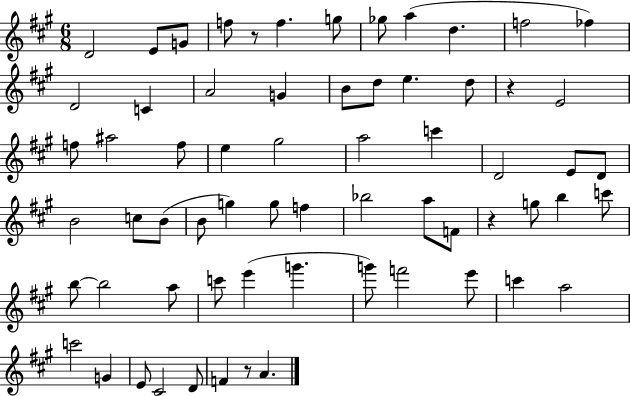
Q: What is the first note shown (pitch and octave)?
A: D4